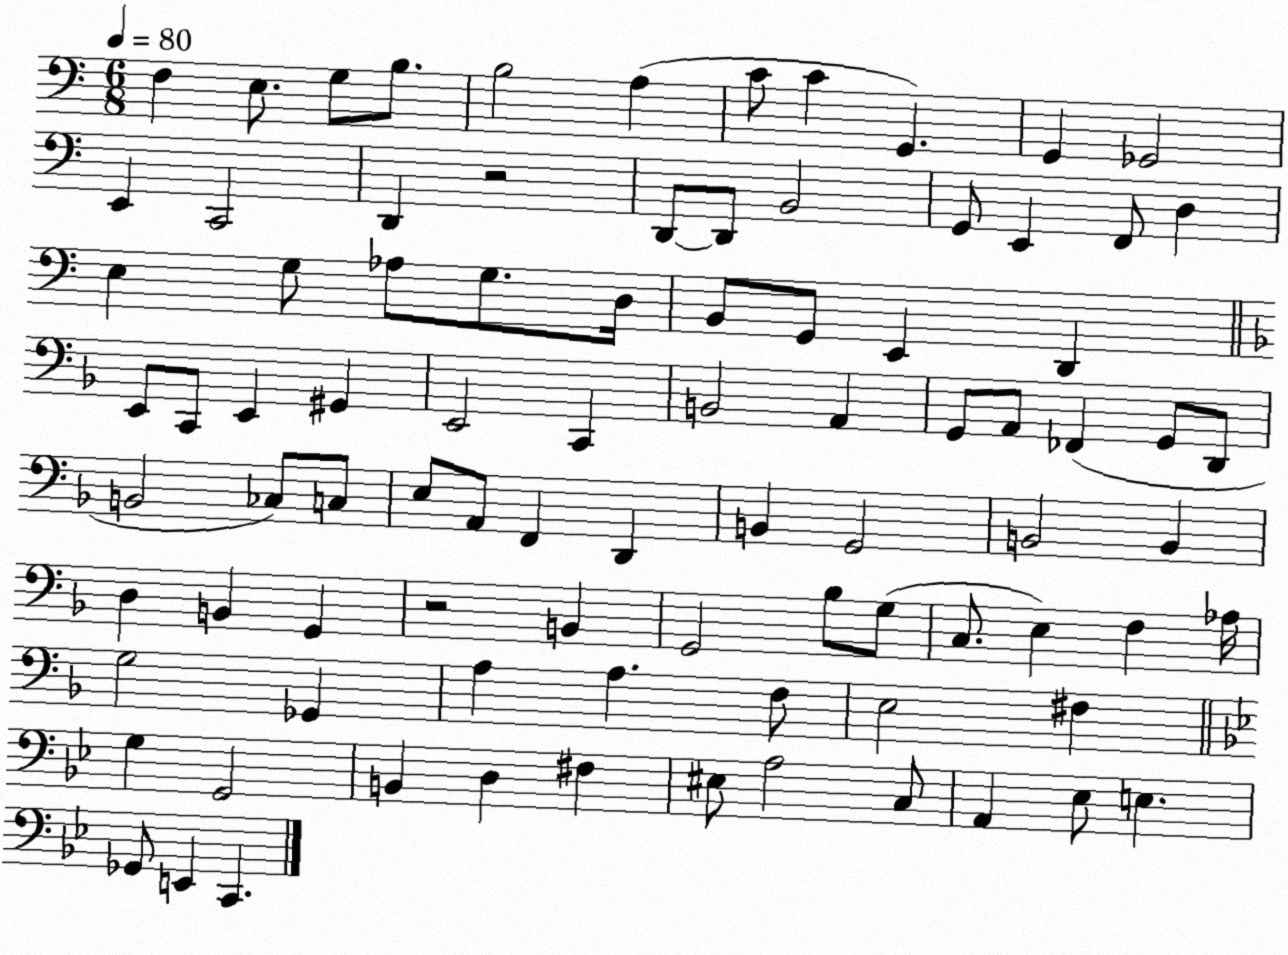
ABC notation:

X:1
T:
M:6/8
L:1/8
Q:1/4=80
K:C clef=bass
F,2 E,3/2 G, B,3/2 | B,4 (A,2 | C C2 G,,3) | G,,2 _G,,4 |
E,,2 C,,4 | D,,2 z4 | D,,- D,, B,,4 | G,, E,,2 F,, D,2 |
E,2 G, _A, G,3/2 D,/2 | B,, G,, E,,2 D,,2 ||
K:Dm clef=bass
E,, C,, E,,2 ^G,,2 | E,,4 C,,2 | =B,,4 A,,2 | G,, A,, (_F,,2 G,, D,, |
=B,,4 _C,) =C, | E, A,, F,,2 D,,2 | =B,,2 G,,4 | =B,,4 =B,,2 |
D,2 =B,,2 G,,2 | z4 =B,,2 | G,,4 B, (G, | C,3/2 E,2) F,2 _A,/2 |
G,4 _G,,2 | A,2 A,3 F, | E,4 ^F,2 ||
K:Bb clef=bass
G,2 G,,4 | =B,,2 D,2 ^F,2 | ^E, A,4 C, | A,,2 E, =E,3 |
_G,, =E,,2 C,,3 |]